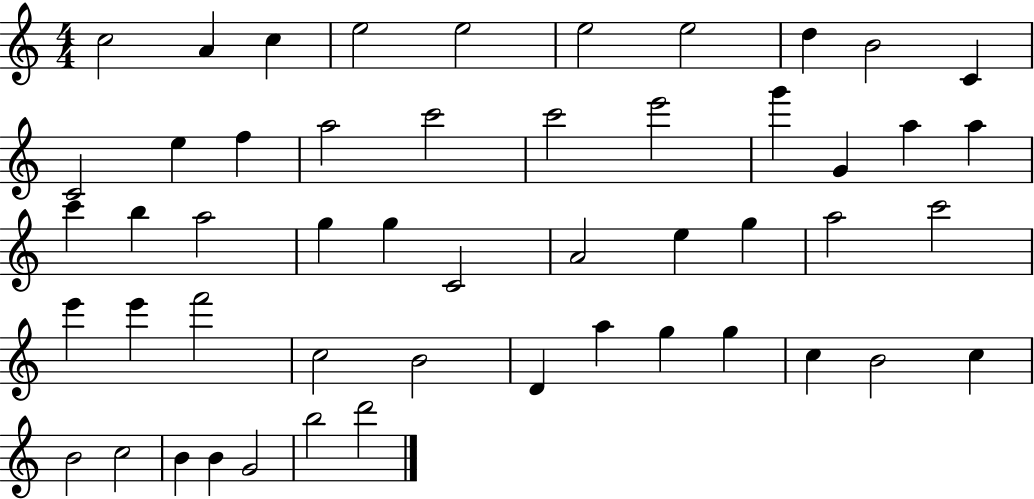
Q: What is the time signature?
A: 4/4